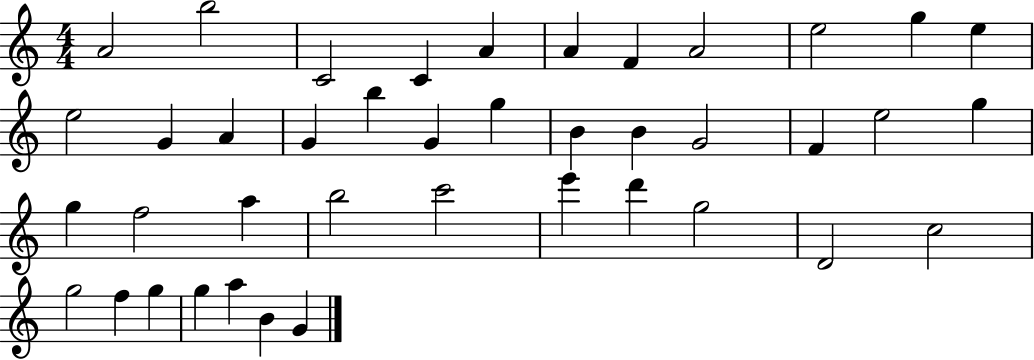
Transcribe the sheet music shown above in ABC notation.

X:1
T:
M:4/4
L:1/8
K:C
A4 b4 | C4 C2 A2 | A2 F2 A4 | e4 g2 e2 |
e4 G2 A2 | G2 b2 G2 g2 | B2 B2 G4 | F2 e4 g2 |
g2 f4 a2 | b4 c'4 | e'2 d'2 g4 | D4 c4 |
g4 f2 g2 | g2 a2 B2 G2 |]